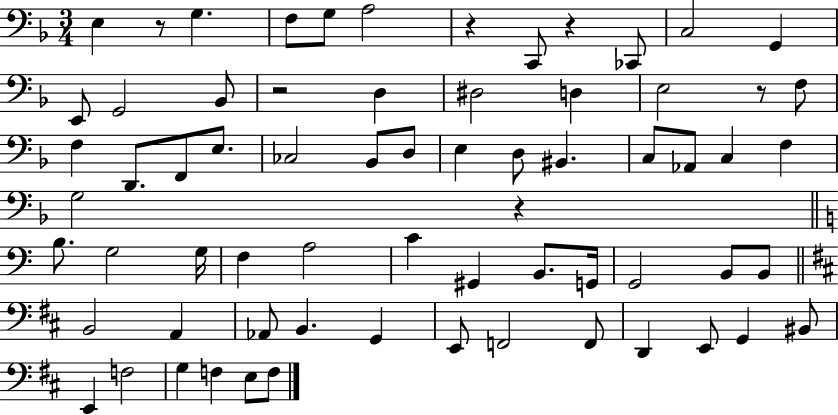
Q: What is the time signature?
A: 3/4